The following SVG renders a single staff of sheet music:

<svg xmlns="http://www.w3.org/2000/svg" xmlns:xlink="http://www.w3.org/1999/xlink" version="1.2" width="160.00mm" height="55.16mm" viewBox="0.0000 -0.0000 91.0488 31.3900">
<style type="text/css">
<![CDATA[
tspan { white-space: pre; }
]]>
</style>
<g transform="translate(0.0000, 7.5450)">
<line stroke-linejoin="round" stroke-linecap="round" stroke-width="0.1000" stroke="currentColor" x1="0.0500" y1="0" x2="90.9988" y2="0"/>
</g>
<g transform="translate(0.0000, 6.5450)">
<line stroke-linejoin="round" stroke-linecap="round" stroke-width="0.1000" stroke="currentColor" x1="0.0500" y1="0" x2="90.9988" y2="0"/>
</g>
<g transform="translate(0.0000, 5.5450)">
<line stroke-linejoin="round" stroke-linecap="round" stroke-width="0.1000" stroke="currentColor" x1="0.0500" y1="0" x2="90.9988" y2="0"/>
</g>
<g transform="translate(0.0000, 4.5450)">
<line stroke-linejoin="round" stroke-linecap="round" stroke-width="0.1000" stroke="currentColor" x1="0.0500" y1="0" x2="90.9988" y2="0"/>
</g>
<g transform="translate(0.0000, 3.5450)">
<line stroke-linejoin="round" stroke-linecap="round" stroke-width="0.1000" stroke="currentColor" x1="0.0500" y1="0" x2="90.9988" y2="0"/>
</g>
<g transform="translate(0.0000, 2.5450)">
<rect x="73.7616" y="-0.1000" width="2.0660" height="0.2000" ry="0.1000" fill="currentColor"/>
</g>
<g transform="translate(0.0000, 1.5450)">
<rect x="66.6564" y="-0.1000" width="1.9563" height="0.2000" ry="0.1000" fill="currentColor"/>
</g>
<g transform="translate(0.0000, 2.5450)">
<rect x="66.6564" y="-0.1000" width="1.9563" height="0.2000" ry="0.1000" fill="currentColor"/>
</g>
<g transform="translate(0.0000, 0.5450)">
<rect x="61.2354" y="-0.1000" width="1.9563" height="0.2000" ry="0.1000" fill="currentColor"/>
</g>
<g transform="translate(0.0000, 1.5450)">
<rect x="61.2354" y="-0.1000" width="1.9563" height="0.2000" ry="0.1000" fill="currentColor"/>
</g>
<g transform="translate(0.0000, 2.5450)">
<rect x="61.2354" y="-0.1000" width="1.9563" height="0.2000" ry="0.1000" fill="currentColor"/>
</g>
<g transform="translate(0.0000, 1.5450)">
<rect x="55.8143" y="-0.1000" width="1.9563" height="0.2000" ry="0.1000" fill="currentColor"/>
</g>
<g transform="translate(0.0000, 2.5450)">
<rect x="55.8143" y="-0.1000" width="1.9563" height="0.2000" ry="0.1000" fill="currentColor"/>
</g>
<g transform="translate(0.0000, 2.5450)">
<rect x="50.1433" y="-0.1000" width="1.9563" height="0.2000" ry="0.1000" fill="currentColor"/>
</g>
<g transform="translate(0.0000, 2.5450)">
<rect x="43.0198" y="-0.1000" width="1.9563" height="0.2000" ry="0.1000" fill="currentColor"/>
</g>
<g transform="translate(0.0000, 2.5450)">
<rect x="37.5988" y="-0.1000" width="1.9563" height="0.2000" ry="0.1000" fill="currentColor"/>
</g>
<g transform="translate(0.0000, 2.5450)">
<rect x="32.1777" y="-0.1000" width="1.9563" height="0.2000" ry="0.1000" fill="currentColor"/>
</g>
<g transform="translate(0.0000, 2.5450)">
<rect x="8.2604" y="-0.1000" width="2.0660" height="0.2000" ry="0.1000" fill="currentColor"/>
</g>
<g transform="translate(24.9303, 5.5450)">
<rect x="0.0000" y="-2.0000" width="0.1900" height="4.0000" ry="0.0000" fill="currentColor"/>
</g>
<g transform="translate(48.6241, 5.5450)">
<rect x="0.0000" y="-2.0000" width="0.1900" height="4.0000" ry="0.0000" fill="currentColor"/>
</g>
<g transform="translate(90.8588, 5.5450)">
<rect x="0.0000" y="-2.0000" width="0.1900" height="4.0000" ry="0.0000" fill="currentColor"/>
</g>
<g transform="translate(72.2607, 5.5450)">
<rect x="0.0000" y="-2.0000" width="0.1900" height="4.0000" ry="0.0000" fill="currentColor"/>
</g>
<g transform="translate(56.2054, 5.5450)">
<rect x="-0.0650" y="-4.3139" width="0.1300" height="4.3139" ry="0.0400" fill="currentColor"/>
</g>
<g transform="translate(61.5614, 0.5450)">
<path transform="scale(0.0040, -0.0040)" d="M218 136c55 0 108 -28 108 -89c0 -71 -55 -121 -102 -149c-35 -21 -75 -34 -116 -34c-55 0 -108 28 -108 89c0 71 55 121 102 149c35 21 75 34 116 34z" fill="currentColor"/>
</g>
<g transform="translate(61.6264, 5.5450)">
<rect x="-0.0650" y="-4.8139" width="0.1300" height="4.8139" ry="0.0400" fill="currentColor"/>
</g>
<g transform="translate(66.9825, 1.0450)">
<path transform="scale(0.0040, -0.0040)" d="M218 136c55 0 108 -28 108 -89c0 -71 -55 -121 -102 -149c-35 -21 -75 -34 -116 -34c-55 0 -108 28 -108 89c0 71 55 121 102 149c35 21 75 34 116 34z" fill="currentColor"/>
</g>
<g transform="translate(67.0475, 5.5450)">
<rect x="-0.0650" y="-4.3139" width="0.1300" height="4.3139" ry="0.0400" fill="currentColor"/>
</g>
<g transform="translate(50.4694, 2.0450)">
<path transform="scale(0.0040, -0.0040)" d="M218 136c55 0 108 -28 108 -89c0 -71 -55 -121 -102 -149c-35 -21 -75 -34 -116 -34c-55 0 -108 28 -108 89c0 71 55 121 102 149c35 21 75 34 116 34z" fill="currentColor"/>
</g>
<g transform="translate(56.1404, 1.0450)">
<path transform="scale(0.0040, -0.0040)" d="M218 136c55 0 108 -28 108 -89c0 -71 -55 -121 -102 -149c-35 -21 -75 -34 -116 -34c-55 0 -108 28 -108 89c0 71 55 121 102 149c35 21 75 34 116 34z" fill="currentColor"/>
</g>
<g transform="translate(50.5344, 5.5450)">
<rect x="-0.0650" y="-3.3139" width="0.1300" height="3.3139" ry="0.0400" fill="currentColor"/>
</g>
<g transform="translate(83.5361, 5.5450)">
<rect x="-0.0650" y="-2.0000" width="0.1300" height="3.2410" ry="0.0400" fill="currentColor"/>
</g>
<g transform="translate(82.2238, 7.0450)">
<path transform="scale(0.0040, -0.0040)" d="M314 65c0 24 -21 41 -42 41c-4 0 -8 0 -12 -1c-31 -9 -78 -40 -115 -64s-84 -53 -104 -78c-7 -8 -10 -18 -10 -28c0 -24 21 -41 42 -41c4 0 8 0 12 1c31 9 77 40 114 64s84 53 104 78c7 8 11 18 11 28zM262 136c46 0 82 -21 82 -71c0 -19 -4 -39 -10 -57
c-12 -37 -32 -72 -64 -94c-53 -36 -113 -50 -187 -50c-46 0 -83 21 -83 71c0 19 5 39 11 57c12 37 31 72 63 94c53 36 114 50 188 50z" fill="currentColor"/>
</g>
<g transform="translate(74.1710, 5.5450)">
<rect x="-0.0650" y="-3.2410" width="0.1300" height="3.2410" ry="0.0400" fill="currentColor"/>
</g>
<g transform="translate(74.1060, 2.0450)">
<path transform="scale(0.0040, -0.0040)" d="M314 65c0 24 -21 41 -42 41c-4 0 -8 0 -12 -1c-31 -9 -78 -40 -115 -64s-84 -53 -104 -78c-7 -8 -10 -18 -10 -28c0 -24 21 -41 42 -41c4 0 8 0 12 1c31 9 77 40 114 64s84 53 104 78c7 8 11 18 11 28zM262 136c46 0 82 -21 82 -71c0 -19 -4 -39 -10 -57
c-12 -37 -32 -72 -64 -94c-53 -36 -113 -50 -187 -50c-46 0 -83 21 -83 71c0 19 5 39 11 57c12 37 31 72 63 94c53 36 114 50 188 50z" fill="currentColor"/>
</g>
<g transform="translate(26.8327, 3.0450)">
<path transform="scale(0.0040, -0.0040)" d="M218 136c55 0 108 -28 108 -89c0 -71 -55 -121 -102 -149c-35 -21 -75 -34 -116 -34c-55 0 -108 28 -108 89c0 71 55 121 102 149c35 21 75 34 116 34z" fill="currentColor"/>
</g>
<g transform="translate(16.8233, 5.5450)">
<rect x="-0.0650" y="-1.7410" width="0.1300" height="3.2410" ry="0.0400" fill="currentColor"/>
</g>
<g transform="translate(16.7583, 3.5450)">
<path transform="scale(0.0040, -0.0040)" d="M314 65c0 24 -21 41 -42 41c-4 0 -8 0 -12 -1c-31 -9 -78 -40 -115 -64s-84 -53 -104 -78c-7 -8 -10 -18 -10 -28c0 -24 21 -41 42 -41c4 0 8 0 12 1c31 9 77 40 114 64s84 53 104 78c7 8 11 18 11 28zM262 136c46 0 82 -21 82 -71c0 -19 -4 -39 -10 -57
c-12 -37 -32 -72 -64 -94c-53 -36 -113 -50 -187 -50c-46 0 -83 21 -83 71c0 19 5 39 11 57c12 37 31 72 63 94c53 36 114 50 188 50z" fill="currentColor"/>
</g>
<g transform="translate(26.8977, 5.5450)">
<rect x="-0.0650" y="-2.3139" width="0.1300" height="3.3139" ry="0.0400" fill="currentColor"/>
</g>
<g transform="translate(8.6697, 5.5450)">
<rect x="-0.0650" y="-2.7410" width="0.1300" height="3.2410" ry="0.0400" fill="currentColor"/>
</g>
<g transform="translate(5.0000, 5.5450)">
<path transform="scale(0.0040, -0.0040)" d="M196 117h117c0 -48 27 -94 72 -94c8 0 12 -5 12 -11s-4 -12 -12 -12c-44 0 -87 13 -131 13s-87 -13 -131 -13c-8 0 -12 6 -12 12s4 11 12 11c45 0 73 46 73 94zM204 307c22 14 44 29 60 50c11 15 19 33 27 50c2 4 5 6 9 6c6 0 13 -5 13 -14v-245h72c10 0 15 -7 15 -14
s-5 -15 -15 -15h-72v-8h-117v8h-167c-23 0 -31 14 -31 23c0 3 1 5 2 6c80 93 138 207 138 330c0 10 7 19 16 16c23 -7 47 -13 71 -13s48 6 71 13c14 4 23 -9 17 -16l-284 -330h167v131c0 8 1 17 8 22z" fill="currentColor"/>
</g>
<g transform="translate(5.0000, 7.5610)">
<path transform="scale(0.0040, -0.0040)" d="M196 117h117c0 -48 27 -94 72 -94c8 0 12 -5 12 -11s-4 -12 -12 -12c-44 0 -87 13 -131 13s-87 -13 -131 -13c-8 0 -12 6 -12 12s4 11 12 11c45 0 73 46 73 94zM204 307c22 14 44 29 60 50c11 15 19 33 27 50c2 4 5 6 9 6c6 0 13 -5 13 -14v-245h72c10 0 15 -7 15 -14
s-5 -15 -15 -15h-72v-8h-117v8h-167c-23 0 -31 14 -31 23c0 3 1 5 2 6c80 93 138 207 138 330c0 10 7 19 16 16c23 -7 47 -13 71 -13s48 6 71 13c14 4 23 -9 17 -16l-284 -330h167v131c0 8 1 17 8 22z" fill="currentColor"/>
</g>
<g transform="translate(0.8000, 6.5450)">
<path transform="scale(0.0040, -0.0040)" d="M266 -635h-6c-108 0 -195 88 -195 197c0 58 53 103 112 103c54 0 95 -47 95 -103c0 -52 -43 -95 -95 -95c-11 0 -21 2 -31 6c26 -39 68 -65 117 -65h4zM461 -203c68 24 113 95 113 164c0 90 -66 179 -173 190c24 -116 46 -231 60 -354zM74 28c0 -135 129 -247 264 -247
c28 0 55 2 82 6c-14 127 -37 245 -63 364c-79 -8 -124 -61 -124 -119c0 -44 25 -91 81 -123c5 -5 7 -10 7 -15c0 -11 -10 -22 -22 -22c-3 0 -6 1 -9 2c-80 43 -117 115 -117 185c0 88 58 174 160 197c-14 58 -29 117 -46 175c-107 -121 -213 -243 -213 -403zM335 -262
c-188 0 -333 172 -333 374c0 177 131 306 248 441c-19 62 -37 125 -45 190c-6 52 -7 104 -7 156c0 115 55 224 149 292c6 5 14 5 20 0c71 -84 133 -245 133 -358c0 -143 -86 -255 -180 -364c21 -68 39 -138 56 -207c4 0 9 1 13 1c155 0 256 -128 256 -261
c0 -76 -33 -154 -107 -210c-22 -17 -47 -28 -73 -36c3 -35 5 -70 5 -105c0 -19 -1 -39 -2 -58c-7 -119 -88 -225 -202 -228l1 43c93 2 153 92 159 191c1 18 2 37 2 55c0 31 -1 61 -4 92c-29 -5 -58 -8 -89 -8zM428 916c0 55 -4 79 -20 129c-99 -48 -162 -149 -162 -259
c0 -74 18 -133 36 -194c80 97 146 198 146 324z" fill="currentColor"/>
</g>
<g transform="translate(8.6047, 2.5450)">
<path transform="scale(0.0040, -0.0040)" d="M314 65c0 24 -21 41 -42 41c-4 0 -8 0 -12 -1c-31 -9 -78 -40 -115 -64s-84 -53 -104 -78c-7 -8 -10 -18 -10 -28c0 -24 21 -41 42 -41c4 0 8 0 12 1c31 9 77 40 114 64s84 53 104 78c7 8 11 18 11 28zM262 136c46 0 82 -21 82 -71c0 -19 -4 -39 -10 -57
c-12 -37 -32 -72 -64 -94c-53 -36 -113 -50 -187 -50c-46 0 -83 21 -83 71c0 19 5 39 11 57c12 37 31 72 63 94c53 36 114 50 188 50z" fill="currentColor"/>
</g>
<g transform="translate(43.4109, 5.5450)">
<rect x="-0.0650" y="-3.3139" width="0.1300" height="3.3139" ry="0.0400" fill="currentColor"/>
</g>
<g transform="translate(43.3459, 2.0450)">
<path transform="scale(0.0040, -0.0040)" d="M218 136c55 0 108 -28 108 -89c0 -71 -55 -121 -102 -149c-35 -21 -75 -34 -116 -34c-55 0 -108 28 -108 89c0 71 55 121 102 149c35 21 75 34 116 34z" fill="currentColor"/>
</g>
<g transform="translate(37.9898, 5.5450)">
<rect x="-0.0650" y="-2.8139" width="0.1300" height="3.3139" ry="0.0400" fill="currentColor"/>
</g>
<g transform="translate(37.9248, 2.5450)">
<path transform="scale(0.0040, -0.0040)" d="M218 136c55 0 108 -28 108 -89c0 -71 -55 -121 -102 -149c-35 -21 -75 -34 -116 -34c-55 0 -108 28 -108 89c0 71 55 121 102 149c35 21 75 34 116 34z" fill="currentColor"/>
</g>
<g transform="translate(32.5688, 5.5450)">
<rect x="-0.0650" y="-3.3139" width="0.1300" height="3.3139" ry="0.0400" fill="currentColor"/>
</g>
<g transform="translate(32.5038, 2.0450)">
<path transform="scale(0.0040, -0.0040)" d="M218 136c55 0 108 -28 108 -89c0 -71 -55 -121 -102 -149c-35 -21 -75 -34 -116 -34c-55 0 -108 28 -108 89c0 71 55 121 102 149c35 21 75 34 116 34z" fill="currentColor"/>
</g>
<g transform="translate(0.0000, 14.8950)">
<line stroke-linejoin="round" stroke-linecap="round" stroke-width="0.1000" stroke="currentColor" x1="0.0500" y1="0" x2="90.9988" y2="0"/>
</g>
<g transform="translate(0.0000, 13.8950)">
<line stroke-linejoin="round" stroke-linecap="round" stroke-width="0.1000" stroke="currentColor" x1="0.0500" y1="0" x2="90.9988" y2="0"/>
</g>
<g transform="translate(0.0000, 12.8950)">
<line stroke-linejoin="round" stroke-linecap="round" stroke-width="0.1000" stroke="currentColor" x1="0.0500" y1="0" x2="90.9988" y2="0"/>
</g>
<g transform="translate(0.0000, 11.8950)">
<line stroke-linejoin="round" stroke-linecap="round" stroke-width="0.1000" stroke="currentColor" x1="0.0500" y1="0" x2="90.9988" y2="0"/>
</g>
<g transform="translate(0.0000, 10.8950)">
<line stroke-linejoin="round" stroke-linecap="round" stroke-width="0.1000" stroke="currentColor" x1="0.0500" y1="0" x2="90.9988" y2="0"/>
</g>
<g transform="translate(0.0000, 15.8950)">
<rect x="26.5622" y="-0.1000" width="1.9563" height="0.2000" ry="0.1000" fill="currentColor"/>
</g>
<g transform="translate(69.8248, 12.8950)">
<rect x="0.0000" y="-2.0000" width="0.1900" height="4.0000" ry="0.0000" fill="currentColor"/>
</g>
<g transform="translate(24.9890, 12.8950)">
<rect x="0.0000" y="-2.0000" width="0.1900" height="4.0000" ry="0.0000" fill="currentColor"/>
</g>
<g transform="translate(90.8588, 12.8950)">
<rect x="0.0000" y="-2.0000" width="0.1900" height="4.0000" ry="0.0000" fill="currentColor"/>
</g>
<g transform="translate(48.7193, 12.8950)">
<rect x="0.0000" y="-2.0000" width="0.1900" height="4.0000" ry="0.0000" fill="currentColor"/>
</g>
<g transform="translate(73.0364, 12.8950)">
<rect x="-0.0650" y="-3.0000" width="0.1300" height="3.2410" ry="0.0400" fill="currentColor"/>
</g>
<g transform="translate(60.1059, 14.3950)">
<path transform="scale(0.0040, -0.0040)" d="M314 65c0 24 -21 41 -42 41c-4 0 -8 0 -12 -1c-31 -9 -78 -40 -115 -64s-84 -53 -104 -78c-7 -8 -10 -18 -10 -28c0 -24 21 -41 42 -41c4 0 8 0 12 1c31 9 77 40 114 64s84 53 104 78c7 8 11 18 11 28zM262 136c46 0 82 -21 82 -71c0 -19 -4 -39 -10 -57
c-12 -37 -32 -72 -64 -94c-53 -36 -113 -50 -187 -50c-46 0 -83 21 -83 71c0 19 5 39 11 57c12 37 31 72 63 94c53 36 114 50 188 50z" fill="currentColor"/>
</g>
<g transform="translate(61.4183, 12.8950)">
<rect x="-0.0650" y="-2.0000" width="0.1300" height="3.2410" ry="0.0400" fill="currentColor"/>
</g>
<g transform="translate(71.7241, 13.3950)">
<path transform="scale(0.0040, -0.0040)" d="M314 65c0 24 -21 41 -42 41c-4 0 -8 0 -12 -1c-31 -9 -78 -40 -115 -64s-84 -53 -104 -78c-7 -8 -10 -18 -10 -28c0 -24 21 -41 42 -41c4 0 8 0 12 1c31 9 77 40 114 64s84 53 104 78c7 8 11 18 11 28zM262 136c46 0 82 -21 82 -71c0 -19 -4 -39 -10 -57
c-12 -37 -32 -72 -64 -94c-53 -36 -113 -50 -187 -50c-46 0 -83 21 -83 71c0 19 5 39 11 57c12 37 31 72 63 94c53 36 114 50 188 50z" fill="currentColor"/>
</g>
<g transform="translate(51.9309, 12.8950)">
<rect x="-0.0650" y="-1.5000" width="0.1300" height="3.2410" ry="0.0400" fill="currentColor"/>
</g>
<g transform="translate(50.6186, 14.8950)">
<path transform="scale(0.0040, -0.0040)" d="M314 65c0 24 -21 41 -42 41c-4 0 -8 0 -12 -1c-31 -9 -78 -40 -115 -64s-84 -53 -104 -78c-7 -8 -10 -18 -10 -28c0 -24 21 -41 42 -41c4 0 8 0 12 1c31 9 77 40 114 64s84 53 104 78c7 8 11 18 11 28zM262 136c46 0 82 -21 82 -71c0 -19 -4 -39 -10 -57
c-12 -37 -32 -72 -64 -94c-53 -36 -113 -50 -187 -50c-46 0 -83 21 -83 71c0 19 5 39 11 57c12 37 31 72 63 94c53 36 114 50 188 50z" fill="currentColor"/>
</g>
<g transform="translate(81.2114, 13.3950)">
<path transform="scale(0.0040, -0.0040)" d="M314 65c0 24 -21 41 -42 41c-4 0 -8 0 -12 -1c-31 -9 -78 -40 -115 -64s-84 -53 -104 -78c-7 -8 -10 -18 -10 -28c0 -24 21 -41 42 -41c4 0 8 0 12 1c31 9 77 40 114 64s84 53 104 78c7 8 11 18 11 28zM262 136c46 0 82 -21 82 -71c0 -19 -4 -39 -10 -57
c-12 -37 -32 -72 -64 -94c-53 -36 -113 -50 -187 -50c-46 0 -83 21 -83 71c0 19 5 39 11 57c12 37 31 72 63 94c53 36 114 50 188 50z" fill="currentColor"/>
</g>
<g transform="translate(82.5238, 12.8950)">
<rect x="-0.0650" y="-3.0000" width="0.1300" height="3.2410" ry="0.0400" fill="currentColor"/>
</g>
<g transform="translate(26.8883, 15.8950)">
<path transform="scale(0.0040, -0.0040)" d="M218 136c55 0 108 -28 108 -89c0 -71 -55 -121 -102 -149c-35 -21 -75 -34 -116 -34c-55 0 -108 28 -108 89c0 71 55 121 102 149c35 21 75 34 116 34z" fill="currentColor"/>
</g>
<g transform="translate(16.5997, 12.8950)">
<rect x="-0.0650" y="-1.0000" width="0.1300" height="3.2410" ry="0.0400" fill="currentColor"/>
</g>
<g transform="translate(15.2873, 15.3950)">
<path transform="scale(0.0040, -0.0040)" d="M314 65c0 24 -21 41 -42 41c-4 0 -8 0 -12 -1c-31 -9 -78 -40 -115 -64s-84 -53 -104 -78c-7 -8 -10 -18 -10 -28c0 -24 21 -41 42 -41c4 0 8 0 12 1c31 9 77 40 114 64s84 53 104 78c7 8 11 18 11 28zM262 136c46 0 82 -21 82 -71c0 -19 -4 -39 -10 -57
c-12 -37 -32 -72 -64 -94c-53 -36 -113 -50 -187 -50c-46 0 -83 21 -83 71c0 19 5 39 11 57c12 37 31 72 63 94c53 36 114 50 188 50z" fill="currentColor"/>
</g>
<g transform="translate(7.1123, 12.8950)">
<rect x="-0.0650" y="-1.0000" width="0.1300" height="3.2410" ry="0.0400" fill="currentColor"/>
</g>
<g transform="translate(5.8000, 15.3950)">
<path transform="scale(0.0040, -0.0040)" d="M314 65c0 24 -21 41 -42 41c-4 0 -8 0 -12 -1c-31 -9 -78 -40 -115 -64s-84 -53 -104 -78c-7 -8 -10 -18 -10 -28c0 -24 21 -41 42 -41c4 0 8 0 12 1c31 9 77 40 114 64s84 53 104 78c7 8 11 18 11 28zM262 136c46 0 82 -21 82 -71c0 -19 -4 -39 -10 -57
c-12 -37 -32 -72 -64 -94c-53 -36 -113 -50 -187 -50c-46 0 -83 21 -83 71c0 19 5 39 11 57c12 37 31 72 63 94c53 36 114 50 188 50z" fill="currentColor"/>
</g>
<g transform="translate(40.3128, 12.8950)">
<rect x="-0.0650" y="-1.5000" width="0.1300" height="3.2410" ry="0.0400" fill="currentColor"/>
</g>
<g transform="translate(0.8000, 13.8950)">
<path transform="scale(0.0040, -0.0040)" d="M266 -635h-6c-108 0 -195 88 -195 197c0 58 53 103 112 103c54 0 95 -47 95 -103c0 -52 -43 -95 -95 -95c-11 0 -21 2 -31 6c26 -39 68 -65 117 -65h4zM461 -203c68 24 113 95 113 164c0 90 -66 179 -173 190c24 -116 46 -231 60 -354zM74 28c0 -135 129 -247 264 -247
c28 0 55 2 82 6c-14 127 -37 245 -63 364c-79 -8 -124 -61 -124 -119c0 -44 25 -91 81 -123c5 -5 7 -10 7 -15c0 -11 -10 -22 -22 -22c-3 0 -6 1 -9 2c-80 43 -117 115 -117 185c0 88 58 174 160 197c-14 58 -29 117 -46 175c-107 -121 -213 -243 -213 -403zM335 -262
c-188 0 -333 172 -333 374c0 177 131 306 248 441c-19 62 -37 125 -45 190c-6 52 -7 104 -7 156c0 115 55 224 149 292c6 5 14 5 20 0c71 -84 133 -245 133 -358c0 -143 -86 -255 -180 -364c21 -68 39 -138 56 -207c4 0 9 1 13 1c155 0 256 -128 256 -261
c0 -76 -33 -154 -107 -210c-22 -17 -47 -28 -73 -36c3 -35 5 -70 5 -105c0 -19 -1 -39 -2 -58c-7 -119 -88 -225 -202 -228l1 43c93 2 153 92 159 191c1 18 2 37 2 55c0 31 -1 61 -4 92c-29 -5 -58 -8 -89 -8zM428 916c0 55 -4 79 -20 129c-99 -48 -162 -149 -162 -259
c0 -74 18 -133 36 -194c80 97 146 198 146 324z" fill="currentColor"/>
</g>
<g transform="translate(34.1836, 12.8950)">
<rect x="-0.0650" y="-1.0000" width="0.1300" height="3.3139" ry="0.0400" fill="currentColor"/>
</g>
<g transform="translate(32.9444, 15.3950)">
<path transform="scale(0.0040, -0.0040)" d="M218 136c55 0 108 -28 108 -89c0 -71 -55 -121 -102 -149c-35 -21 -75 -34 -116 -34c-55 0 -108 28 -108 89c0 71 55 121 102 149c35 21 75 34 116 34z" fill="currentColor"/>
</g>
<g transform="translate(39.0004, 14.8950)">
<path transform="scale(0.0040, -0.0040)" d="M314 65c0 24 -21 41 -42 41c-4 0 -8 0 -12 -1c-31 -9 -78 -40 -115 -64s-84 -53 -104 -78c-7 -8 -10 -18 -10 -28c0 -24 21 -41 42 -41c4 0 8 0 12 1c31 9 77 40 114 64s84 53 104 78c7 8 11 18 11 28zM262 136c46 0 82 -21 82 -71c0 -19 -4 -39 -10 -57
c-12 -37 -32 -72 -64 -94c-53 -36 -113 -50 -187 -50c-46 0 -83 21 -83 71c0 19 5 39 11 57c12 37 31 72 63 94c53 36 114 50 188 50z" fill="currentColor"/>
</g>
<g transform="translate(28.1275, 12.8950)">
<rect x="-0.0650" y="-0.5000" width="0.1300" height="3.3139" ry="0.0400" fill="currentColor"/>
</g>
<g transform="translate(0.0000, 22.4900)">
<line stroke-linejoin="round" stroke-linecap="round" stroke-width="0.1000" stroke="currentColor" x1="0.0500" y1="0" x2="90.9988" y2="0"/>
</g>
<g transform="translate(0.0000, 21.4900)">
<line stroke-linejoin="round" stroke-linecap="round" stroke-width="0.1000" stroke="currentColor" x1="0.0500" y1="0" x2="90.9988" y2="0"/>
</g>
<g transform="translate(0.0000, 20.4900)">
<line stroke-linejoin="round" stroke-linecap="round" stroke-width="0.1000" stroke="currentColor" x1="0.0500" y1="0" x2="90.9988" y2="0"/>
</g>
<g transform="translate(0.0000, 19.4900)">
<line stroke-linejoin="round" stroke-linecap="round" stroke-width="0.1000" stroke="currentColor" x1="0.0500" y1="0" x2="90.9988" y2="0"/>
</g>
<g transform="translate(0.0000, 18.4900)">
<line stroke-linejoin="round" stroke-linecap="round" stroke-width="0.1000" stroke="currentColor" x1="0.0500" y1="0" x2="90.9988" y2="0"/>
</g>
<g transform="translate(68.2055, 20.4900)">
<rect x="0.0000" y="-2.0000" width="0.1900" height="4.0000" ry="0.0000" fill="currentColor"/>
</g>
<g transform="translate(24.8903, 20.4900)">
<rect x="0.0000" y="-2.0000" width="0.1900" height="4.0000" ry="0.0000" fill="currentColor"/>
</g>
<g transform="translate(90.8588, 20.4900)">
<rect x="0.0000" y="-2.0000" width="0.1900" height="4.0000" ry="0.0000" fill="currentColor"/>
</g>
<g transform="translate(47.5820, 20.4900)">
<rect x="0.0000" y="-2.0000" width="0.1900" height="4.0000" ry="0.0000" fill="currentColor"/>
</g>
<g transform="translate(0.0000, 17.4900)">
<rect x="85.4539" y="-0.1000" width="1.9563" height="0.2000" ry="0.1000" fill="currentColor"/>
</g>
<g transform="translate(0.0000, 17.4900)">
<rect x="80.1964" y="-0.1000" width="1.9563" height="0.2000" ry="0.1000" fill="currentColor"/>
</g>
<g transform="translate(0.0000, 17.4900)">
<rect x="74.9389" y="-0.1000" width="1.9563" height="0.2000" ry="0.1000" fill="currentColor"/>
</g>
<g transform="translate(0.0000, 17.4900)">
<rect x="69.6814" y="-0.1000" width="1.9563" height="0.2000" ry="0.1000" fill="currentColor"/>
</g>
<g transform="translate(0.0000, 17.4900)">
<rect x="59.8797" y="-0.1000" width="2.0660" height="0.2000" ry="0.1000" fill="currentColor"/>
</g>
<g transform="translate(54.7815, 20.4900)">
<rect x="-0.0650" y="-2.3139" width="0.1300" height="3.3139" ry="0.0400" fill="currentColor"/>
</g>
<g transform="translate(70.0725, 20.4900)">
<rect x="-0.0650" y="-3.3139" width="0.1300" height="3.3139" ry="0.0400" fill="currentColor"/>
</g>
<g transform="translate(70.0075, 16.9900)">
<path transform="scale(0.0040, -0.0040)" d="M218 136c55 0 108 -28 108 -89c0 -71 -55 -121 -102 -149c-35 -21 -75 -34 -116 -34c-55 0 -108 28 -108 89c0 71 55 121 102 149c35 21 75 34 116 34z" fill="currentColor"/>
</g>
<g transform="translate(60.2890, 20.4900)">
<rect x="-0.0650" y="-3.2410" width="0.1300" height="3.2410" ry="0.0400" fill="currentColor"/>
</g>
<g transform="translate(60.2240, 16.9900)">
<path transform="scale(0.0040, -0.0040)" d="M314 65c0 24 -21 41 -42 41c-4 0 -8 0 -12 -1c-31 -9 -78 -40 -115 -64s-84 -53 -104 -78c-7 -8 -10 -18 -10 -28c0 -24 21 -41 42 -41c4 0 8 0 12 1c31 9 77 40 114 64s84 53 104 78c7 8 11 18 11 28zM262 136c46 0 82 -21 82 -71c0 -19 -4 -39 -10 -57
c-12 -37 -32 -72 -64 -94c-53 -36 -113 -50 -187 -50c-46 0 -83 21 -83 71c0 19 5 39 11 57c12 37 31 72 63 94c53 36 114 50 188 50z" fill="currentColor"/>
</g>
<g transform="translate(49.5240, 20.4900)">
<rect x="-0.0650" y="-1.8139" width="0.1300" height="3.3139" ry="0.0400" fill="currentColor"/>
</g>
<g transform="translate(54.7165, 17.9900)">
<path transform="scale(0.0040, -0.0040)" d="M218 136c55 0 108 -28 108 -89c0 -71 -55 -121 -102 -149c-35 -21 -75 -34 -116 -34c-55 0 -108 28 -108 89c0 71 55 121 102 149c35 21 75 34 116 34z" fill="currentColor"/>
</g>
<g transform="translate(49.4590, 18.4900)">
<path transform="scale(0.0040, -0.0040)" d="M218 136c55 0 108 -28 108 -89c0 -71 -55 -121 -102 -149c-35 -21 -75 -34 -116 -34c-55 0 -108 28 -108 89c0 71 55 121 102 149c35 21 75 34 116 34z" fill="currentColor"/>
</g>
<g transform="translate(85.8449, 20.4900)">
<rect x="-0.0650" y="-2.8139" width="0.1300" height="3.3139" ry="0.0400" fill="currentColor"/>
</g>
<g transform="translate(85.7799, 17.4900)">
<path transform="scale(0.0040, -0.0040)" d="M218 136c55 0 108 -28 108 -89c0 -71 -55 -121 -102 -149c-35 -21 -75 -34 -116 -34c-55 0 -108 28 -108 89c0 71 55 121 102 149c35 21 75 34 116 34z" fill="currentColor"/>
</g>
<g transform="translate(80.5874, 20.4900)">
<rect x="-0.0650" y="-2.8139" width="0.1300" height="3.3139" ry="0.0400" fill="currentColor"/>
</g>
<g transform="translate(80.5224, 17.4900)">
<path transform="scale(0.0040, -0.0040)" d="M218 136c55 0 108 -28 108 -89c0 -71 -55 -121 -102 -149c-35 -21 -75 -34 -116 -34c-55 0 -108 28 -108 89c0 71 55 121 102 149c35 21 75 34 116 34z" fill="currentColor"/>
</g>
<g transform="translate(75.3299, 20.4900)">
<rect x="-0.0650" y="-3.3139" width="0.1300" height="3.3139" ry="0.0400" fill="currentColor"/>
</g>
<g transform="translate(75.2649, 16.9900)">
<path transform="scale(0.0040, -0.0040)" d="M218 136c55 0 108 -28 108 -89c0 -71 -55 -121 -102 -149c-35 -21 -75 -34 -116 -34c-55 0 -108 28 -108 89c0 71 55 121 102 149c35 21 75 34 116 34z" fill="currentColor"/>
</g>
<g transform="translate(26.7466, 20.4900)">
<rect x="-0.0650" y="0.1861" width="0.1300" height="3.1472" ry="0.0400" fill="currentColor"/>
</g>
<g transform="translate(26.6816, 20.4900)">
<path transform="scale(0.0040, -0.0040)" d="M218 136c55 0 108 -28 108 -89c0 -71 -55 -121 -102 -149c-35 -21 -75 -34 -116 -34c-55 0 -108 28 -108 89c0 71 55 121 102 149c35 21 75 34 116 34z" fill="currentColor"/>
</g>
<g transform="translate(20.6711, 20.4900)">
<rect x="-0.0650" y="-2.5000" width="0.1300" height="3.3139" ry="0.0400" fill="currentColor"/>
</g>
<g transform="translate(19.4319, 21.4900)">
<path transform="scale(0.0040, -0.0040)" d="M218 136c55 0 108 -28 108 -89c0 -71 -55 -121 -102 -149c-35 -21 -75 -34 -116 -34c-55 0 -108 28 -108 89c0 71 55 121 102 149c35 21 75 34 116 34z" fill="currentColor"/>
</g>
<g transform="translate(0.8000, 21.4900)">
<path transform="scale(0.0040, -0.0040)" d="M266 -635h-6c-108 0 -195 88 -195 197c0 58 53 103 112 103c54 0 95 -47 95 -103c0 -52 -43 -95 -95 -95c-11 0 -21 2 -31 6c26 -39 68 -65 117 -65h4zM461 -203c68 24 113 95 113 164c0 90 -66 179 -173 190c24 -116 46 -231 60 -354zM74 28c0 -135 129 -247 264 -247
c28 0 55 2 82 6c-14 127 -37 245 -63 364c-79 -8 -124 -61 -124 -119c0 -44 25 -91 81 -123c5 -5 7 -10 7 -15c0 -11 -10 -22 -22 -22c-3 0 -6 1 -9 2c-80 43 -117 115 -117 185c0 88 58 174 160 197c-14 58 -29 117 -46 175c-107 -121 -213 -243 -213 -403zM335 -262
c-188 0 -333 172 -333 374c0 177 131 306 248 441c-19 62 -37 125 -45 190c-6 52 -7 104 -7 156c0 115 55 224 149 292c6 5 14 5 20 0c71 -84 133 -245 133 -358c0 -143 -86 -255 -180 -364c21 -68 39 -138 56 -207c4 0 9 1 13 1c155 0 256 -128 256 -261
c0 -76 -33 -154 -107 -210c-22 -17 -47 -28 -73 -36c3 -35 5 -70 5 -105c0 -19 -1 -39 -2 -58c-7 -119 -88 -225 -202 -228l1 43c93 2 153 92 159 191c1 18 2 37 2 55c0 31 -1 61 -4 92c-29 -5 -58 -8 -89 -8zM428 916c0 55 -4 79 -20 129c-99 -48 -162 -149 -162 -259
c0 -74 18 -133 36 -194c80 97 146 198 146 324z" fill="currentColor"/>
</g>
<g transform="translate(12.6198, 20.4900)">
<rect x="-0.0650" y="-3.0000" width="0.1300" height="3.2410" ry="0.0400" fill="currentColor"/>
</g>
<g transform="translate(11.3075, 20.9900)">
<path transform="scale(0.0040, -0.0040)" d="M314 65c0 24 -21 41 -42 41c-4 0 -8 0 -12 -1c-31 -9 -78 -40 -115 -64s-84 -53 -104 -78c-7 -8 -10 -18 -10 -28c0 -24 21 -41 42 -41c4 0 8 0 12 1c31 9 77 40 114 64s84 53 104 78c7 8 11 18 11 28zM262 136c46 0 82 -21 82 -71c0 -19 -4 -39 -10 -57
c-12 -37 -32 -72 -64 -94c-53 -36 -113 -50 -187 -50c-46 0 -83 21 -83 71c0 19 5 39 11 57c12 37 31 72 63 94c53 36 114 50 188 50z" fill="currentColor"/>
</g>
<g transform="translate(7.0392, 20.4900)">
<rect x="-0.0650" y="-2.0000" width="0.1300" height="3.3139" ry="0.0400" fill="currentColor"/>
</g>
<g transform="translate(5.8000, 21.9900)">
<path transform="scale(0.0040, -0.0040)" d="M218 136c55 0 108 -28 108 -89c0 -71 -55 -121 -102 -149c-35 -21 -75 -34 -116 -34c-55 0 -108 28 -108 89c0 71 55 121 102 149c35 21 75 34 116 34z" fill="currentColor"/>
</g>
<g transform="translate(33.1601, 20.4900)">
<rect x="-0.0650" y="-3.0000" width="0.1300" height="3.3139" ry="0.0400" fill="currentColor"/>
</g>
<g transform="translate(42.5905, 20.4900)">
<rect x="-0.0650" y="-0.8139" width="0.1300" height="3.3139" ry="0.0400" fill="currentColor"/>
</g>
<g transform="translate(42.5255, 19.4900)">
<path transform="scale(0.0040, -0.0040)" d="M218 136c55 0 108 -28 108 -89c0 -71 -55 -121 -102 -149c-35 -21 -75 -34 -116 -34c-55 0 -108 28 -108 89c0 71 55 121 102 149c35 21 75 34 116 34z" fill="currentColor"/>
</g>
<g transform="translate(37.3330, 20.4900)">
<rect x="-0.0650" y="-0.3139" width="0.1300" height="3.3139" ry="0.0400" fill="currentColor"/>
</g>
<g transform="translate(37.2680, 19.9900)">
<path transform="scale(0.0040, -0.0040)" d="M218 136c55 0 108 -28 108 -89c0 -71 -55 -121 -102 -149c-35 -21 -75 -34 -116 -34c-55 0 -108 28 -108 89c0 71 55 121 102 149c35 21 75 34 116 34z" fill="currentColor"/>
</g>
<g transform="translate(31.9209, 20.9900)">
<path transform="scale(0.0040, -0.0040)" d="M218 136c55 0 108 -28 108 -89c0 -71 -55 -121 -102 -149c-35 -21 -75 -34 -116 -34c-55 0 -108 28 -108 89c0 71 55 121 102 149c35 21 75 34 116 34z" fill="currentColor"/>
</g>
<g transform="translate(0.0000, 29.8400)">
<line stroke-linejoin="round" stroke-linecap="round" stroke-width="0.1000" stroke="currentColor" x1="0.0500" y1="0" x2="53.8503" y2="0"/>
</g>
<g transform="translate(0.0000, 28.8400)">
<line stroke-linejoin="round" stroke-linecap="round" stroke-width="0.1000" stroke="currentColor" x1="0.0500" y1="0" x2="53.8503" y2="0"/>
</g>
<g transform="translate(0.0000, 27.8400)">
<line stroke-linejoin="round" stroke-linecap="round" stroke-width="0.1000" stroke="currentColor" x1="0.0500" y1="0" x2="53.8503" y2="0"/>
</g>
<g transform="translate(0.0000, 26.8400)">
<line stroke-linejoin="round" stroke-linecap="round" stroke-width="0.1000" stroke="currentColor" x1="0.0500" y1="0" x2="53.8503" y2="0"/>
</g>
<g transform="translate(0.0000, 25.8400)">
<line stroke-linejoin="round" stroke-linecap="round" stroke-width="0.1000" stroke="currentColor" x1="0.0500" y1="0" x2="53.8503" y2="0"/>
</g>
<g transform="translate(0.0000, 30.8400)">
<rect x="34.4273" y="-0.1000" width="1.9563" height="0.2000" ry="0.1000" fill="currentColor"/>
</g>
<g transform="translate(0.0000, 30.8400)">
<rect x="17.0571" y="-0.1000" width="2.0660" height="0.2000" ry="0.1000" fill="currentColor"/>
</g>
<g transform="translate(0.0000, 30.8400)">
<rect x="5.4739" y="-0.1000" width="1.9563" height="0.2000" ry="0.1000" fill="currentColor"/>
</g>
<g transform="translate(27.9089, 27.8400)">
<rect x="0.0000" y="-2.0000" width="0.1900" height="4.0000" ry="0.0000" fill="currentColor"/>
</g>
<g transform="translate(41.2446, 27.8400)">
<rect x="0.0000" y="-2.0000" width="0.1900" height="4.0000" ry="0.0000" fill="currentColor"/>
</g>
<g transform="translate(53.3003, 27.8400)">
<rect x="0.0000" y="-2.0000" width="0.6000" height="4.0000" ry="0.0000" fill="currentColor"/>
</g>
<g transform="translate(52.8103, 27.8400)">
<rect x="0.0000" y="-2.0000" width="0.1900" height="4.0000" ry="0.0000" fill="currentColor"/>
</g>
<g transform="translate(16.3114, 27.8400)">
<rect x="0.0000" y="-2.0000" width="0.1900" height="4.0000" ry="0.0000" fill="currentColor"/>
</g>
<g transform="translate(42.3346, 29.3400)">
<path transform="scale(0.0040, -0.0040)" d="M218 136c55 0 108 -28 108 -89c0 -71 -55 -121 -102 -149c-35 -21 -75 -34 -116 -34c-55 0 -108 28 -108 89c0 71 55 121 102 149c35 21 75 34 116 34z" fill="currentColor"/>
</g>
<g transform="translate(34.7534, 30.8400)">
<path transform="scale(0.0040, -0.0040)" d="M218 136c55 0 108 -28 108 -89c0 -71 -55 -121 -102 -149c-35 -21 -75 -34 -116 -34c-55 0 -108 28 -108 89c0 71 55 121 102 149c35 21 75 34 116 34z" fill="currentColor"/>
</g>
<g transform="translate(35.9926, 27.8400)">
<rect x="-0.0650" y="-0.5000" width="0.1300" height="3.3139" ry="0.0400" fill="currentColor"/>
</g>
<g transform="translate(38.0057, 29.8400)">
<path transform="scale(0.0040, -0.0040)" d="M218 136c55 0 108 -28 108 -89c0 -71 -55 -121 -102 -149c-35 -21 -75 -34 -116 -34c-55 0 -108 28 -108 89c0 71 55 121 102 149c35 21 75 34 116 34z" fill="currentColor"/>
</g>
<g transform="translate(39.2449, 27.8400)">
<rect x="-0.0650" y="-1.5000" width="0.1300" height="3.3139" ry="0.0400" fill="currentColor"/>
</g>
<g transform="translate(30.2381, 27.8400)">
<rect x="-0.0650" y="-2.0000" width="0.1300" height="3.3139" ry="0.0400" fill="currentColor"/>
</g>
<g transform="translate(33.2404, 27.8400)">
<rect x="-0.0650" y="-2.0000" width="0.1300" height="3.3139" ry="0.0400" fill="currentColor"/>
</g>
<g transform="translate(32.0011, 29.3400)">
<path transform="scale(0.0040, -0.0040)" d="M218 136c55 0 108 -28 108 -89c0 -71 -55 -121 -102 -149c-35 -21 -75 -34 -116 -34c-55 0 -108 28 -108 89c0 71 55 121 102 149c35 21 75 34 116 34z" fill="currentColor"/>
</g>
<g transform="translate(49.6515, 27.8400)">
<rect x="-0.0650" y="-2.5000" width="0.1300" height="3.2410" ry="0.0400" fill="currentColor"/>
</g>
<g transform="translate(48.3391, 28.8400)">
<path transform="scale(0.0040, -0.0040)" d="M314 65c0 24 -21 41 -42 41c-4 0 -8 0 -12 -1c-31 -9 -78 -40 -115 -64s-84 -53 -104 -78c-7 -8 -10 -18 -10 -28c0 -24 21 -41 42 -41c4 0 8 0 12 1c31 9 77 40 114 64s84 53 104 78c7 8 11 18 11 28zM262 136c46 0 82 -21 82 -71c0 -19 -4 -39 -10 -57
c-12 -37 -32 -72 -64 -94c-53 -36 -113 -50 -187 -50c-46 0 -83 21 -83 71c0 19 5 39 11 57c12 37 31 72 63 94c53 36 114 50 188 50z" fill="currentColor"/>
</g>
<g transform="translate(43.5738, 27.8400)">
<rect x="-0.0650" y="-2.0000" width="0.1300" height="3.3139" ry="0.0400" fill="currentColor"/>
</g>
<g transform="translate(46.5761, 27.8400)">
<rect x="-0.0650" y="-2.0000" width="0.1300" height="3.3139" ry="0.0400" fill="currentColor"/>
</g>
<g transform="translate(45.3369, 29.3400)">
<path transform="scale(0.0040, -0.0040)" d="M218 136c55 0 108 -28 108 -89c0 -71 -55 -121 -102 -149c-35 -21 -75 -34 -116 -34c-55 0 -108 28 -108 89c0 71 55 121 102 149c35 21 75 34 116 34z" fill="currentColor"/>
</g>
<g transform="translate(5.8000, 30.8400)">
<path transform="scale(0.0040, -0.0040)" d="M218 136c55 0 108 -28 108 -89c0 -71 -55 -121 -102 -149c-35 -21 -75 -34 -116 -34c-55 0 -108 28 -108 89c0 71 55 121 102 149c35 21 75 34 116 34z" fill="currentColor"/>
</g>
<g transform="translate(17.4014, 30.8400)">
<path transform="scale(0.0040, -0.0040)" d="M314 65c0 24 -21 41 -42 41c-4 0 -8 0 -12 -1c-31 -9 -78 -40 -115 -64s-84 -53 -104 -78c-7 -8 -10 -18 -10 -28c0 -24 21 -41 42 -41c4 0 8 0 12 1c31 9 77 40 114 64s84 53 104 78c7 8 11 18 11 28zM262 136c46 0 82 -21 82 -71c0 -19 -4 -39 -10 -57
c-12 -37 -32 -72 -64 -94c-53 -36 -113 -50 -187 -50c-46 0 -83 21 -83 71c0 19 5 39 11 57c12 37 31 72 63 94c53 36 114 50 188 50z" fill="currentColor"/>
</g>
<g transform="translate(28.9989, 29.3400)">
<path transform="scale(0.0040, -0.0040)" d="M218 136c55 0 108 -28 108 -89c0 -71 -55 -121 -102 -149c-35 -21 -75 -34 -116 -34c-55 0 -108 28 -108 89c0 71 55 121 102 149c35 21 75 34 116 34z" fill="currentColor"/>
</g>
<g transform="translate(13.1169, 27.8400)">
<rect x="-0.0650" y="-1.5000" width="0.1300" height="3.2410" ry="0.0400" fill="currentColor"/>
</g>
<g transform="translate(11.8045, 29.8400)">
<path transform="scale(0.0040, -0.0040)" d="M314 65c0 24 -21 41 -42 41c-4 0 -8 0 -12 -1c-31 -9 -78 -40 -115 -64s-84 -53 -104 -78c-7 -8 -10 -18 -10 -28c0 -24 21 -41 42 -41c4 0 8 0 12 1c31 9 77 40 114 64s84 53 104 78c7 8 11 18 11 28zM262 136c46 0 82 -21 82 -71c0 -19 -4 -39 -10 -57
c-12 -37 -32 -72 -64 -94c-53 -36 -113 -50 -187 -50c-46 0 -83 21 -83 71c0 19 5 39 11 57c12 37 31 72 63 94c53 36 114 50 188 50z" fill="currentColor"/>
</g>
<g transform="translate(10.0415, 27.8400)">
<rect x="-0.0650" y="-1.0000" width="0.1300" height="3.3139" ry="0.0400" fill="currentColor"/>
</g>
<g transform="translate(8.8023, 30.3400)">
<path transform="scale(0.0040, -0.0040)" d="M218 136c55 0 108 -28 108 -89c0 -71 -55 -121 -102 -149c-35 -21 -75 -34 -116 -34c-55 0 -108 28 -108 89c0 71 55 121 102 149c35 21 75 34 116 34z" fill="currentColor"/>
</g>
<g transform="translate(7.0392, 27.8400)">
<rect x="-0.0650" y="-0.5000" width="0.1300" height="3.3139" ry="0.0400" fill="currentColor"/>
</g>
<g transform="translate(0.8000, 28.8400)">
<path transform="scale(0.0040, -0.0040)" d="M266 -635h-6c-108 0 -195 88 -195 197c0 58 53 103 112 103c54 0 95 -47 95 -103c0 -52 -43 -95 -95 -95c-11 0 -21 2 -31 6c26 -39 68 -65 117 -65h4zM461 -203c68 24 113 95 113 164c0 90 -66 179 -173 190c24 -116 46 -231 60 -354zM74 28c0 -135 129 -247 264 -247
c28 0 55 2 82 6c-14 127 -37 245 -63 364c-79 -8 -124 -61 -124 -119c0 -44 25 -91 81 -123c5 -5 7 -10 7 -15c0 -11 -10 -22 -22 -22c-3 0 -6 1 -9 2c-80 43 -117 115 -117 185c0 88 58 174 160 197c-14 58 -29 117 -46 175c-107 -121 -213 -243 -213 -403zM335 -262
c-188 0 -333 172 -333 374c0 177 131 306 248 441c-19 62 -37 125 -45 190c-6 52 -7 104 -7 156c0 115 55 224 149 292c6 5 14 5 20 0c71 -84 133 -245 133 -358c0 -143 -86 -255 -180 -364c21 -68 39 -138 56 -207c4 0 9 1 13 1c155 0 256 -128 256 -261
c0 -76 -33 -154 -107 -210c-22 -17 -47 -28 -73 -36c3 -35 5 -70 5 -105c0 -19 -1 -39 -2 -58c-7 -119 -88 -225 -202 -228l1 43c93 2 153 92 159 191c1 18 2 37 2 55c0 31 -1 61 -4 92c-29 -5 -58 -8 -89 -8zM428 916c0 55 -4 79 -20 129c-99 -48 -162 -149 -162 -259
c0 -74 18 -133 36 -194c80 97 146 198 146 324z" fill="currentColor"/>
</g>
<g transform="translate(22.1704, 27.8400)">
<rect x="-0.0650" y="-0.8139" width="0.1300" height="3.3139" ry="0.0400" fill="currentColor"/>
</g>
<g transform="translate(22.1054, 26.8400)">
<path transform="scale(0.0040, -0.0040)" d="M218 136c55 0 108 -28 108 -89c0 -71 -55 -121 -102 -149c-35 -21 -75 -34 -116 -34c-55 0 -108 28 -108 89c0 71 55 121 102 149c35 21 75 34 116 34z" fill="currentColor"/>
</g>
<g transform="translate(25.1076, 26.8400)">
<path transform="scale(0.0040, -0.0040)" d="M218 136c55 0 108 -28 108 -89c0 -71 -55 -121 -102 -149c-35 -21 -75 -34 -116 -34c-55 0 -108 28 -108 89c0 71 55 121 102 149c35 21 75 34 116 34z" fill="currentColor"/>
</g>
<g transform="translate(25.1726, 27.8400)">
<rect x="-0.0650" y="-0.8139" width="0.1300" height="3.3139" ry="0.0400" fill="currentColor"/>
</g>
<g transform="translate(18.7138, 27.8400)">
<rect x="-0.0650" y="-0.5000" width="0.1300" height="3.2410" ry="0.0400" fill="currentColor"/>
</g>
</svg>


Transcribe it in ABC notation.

X:1
T:
M:4/4
L:1/8
K:C
a4 f4 | g2 b2 a2 b2 | b2 d'2 e'2 d'2 | b4 F4 |
D4 D4 | C2 D2 E4 | E4 F4 | A4 A4 |
F2 A4 G2 | B2 A2 c2 d2 | f2 g2 b4 | b2 b2 a2 a2 |
C2 D2 E4 | C4 d2 d2 | F2 F2 C2 E2 | F2 F2 G4 |]